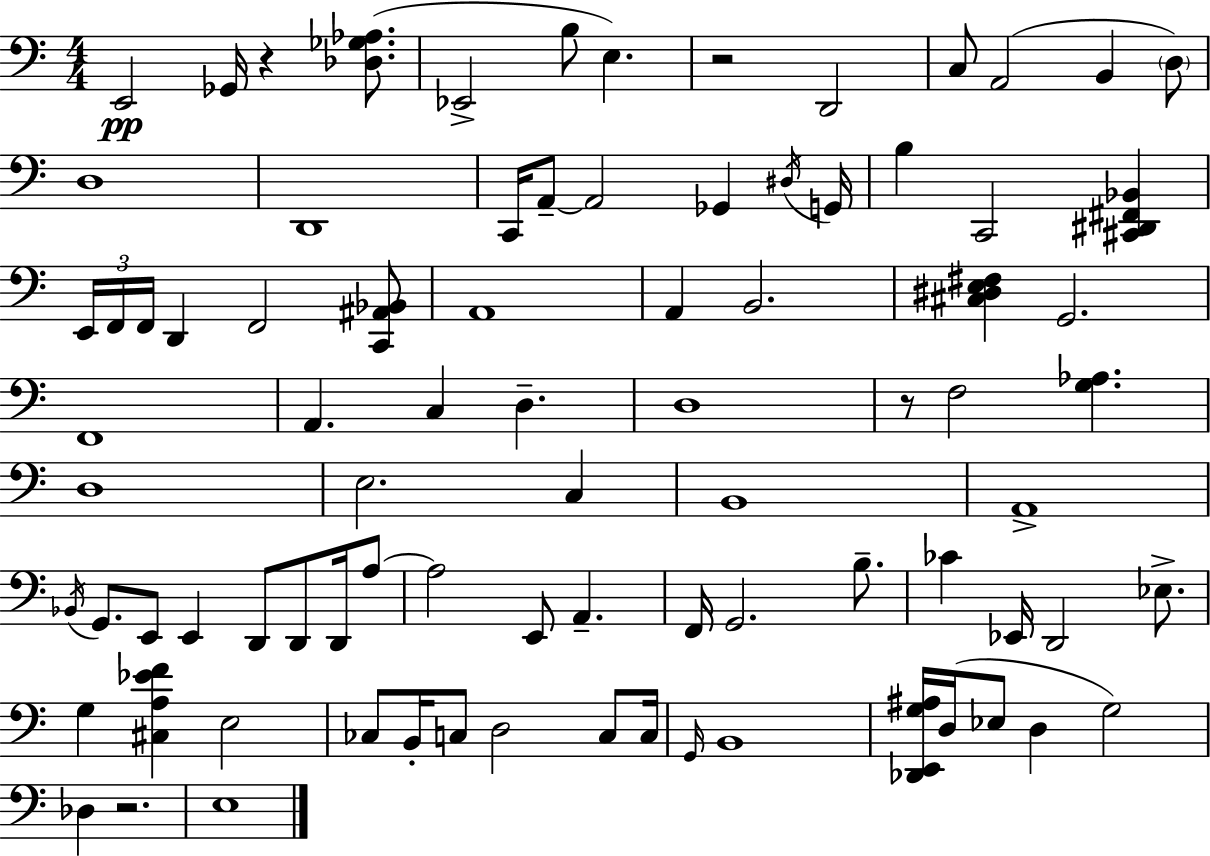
{
  \clef bass
  \numericTimeSignature
  \time 4/4
  \key a \minor
  e,2\pp ges,16 r4 <des ges aes>8.( | ees,2-> b8 e4.) | r2 d,2 | c8 a,2( b,4 \parenthesize d8) | \break d1 | d,1 | c,16 a,8--~ a,2 ges,4 \acciaccatura { dis16 } g,16 | b4 c,2 <cis, dis, fis, bes,>4 | \break \tuplet 3/2 { e,16 f,16 f,16 } d,4 f,2 <c, ais, bes,>8 | a,1 | a,4 b,2. | <cis dis e fis>4 g,2. | \break f,1 | a,4. c4 d4.-- | d1 | r8 f2 <g aes>4. | \break d1 | e2. c4 | b,1 | a,1-> | \break \acciaccatura { bes,16 } g,8. e,8 e,4 d,8 d,8 d,16 a8~ | a2 e,8 a,4.-- | f,16 g,2. b8.-- | ces'4 ees,16 d,2 ees8.-> | \break g4 <cis a ees' f'>4 e2 | ces8 b,16-. c8 d2 c8 c16 | \grace { g,16 } b,1 | <des, e, g ais>16 d16( ees8 d4 g2) | \break des4 r2. | e1 | \bar "|."
}